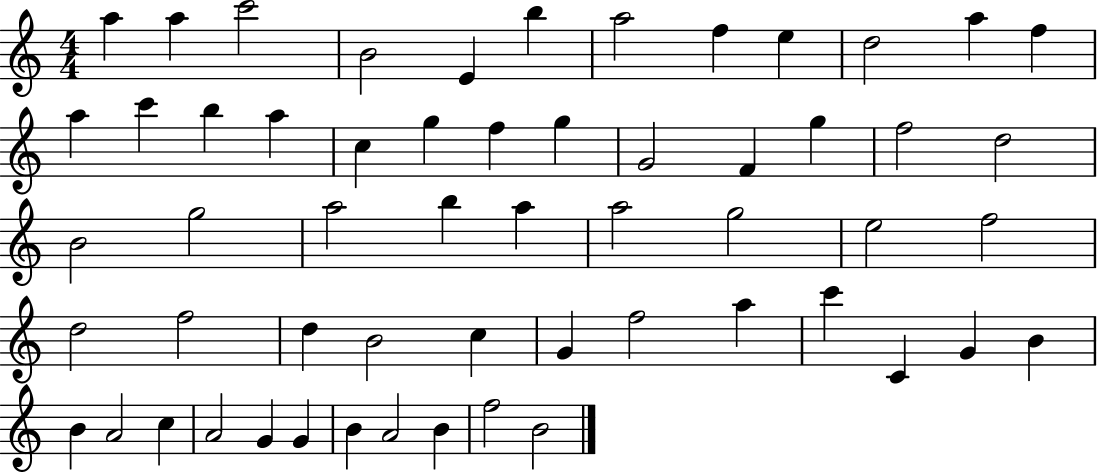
A5/q A5/q C6/h B4/h E4/q B5/q A5/h F5/q E5/q D5/h A5/q F5/q A5/q C6/q B5/q A5/q C5/q G5/q F5/q G5/q G4/h F4/q G5/q F5/h D5/h B4/h G5/h A5/h B5/q A5/q A5/h G5/h E5/h F5/h D5/h F5/h D5/q B4/h C5/q G4/q F5/h A5/q C6/q C4/q G4/q B4/q B4/q A4/h C5/q A4/h G4/q G4/q B4/q A4/h B4/q F5/h B4/h